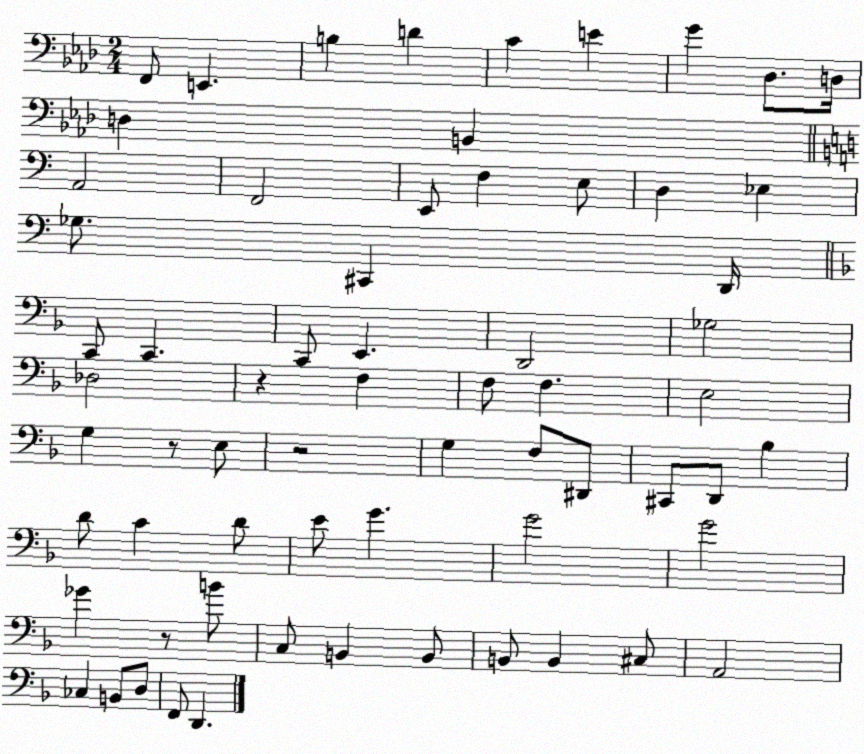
X:1
T:
M:2/4
L:1/8
K:Ab clef=bass
F,, =E,,3 | =B,2 =D2 | C2 =E2 | G2 D,3/2 =D,/2 |
=D,2 =B,,2 ||
K:C clef=bass
A,,4 | F,,4 | E,, F,2 E, | D,2 _E,2 |
_G,3/2 ^C,,2 D,,/2 ||
K:F clef=bass
C,, C,,3 | C,, E,,3 | D,,4 | _G,4 |
_D,4 | z2 F,2 | F, F,3 | E,4 |
G,2 z E, | z4 | G,2 F, ^D,, | ^C,, D,, B,2 |
D C2 D | E G3 | G4 | G4 |
_G2 z =B | C, =B,,2 =B,, | =B,, =B,,2 ^C, | A,,4 |
_C,2 =B,, D, | F,, D,,3 |]